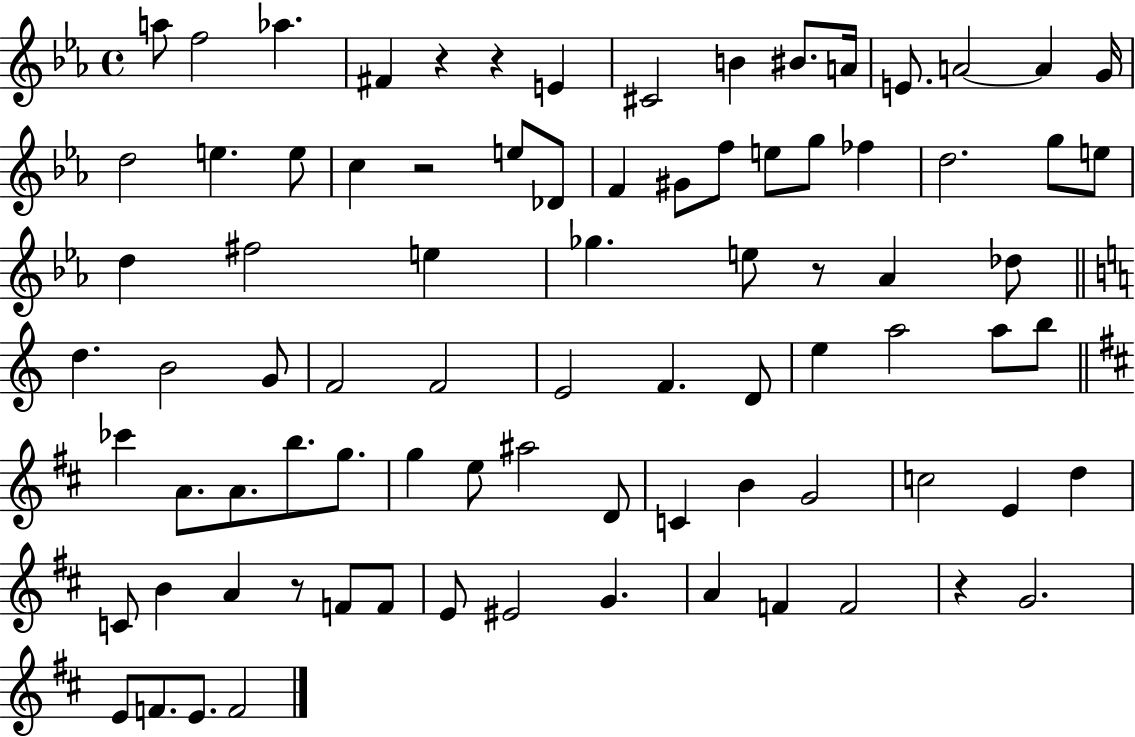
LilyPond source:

{
  \clef treble
  \time 4/4
  \defaultTimeSignature
  \key ees \major
  a''8 f''2 aes''4. | fis'4 r4 r4 e'4 | cis'2 b'4 bis'8. a'16 | e'8. a'2~ a'4 g'16 | \break d''2 e''4. e''8 | c''4 r2 e''8 des'8 | f'4 gis'8 f''8 e''8 g''8 fes''4 | d''2. g''8 e''8 | \break d''4 fis''2 e''4 | ges''4. e''8 r8 aes'4 des''8 | \bar "||" \break \key a \minor d''4. b'2 g'8 | f'2 f'2 | e'2 f'4. d'8 | e''4 a''2 a''8 b''8 | \break \bar "||" \break \key d \major ces'''4 a'8. a'8. b''8. g''8. | g''4 e''8 ais''2 d'8 | c'4 b'4 g'2 | c''2 e'4 d''4 | \break c'8 b'4 a'4 r8 f'8 f'8 | e'8 eis'2 g'4. | a'4 f'4 f'2 | r4 g'2. | \break e'8 f'8. e'8. f'2 | \bar "|."
}